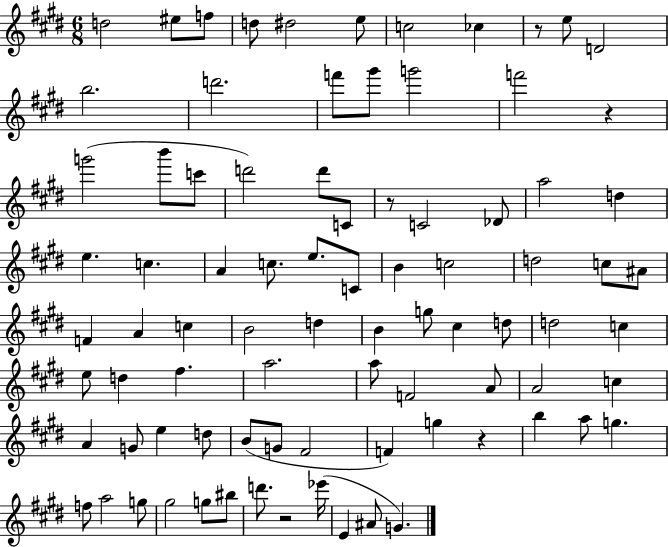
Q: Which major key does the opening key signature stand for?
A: E major